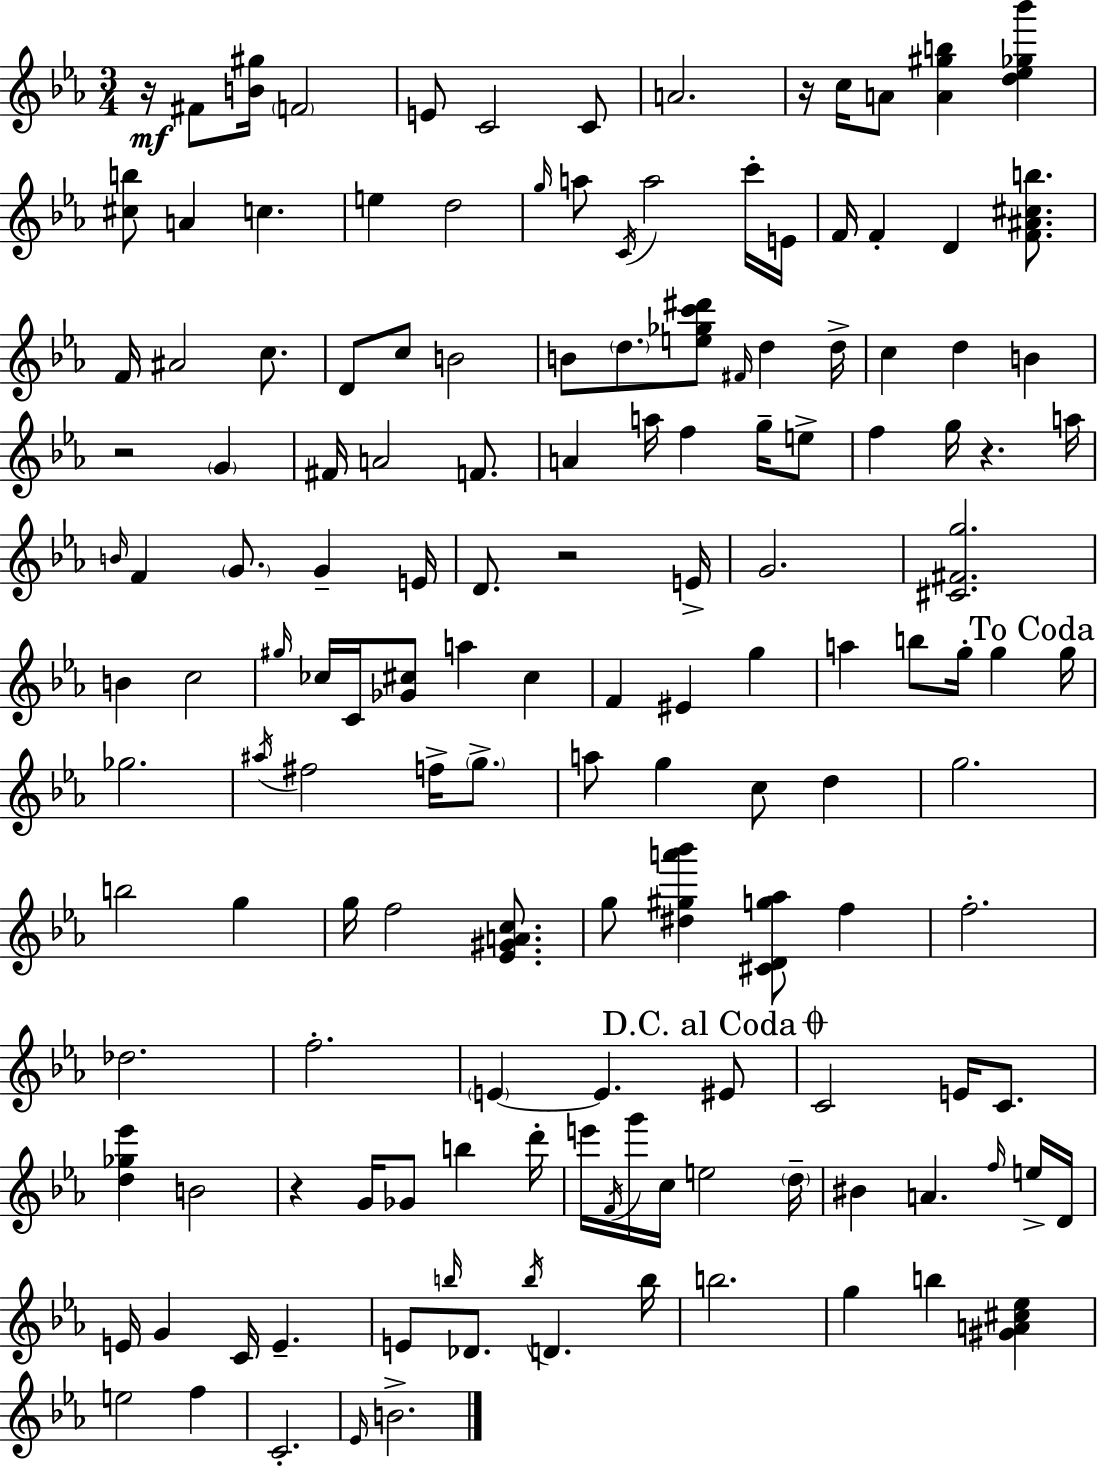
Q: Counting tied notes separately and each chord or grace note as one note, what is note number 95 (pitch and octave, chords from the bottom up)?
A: [D#5,G#5,A6,Bb6]